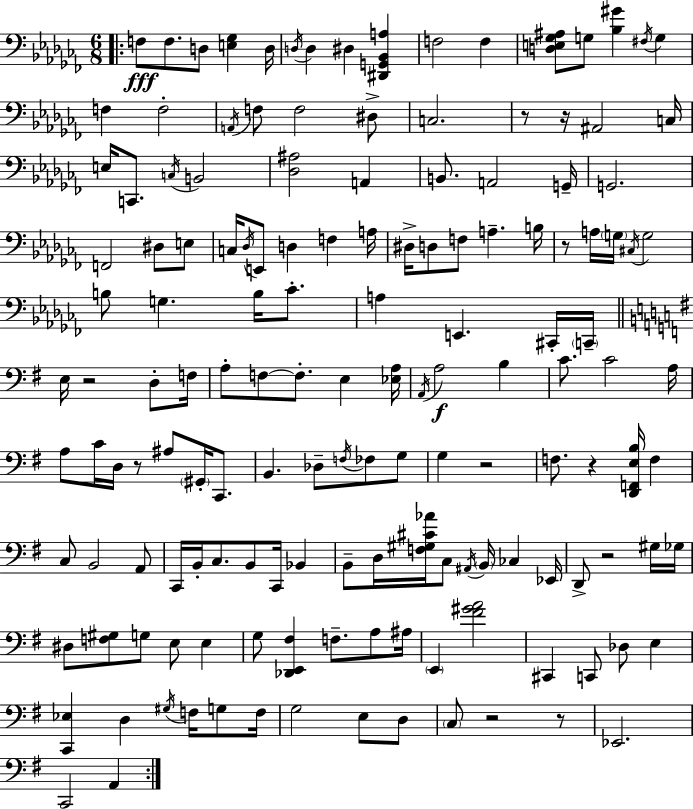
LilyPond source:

{
  \clef bass
  \numericTimeSignature
  \time 6/8
  \key aes \minor
  \repeat volta 2 { \bar ".|:" f8\fff f8. d8 <e ges>4 d16 | \acciaccatura { d16 } d4 dis4 <dis, g, bes, a>4 | f2 f4 | <d e ges ais>8 g8 <bes gis'>4 \acciaccatura { fis16 } g4 | \break f4 f2-. | \acciaccatura { a,16 } f8 f2 dis8-> | c2. | r8 r16 ais,2 c16 | \break e16 c,8. \acciaccatura { c16 } b,2 | <des ais>2 a,4 | b,8. a,2 g,16-- | g,2. | \break f,2 dis8 e8 | c16 \acciaccatura { des16 } e,8 d4 f4 a16 | dis16-> d8 f8 a4.-- b16 | r8 a16 \parenthesize g16 \acciaccatura { cis16 } g2 | \break b8 g4. b16 ces'8.-. | a4 e,4. cis,16-. \parenthesize c,16-- | \bar "||" \break \key e \minor e16 r2 d8-. f16 | a8-. f8~ f8.-. e4 <ees a>16 | \acciaccatura { a,16 } a2\f b4 | c'8. c'2 a16 | \break a8 c'16 d16 r8 ais8 \parenthesize gis,16-. c,8. | b,4. des8-- \acciaccatura { f16 } fes8 g8 | g4 r2 | f8. r4 <d, f, e b>16 f4 | \break c8 b,2 a,8 | c,16 b,16-. c8. b,8 c,16 bes,4 | b,8-- d16 <f gis cis' aes'>16 c8 \acciaccatura { ais,16 } \parenthesize b,16 ces4 ees,16 | d,8-> r2 gis16 ges16 | \break dis8 <f gis>8 g8 e8 e4 | g8 <des, e, fis>4 f8.-- a8 ais16 | \parenthesize e,4 <fis' gis' a'>2 | cis,4 c,8 des8 e4 | \break <c, ees>4 d4 \acciaccatura { gis16 } f16 g8 f16 | g2 e8 d8 | \parenthesize c8 r2 r8 | ees,2. | \break c,2 a,4 | }
}